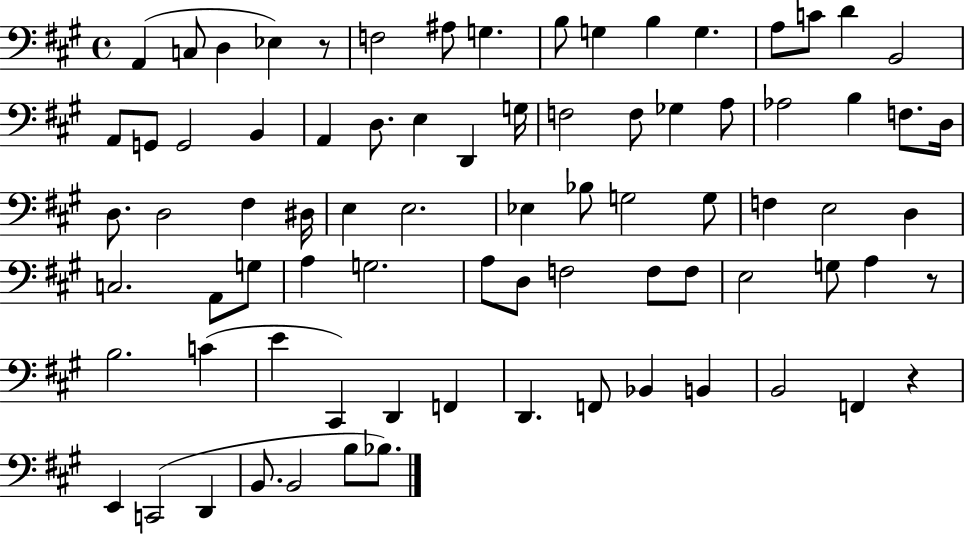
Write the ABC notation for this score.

X:1
T:
M:C
L:1/8
K:A clef=bass
(A,,2 =C, D,2 _E,2) z | =F,4 ^A, =G,3 | B, =G,2 B,2 =G,3 | A, =C D2 B,,4 |
A,, =G,, =G,,4 B,,2 | A,,2 D,3/2 E,2 D,,2 =G,/2 | =F,4 =F, _G,2 A, | _A,4 B,2 =F,3/2 D,/2 |
D,3/2 D,4 F,2 ^D,/2 | E,2 E,6 | _E,2 _B, =G,4 =G, | =F,2 E,4 D,2 |
=C,6 A,, =G, | A,2 =G,6 | A, D, =F,4 =F, =F, | E,4 =G, A,2 z |
B,6 (=C2 | E2 C,,2) D,,2 =F,,2 | D,,3 =F,, _B,,2 =B,,2 | B,,4 =F,,2 z2 |
E,,2 (=C,,4 D,,2 | B,,3/2 B,,4 B, _B,3/2) |]